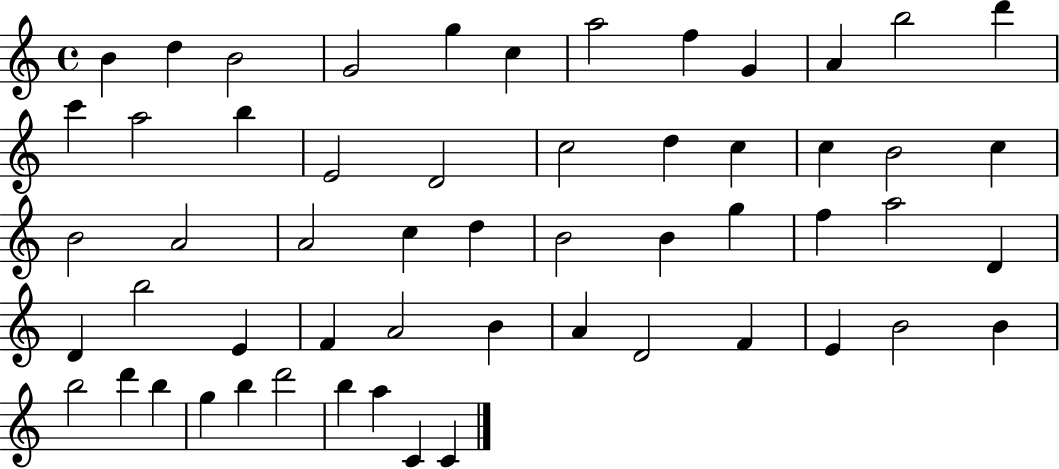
B4/q D5/q B4/h G4/h G5/q C5/q A5/h F5/q G4/q A4/q B5/h D6/q C6/q A5/h B5/q E4/h D4/h C5/h D5/q C5/q C5/q B4/h C5/q B4/h A4/h A4/h C5/q D5/q B4/h B4/q G5/q F5/q A5/h D4/q D4/q B5/h E4/q F4/q A4/h B4/q A4/q D4/h F4/q E4/q B4/h B4/q B5/h D6/q B5/q G5/q B5/q D6/h B5/q A5/q C4/q C4/q